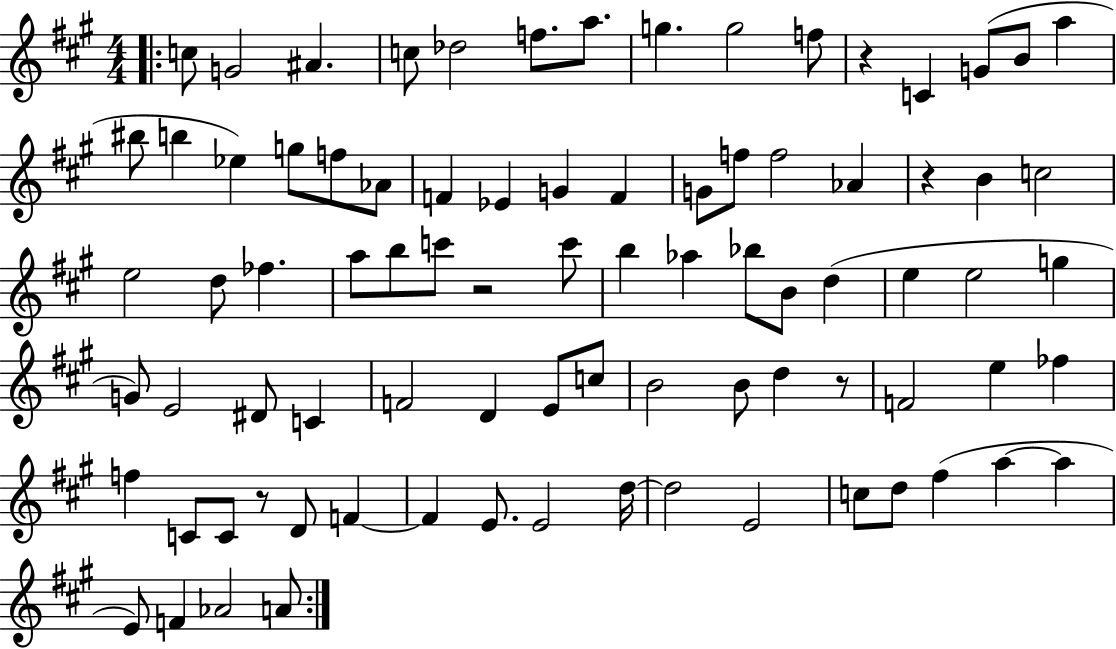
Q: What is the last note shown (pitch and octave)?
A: A4